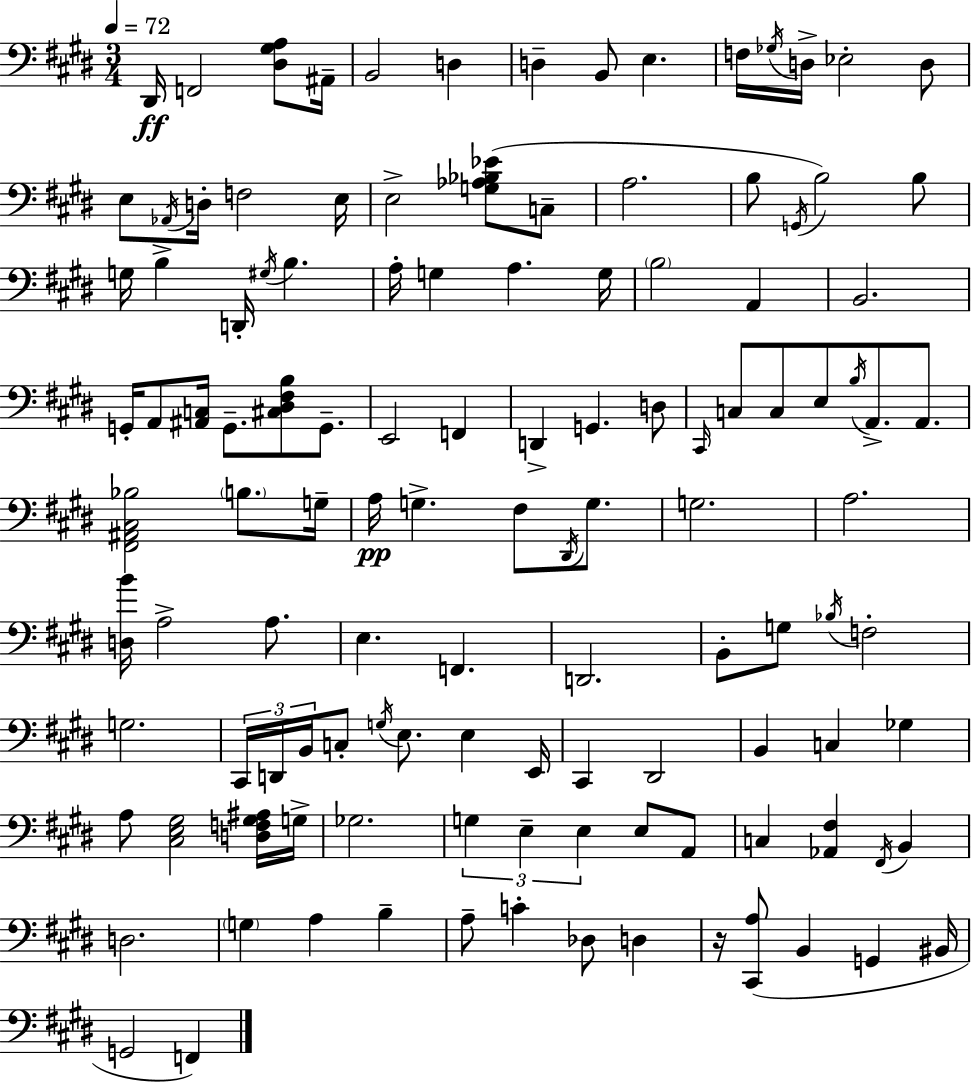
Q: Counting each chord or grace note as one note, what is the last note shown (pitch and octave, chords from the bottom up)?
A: F2